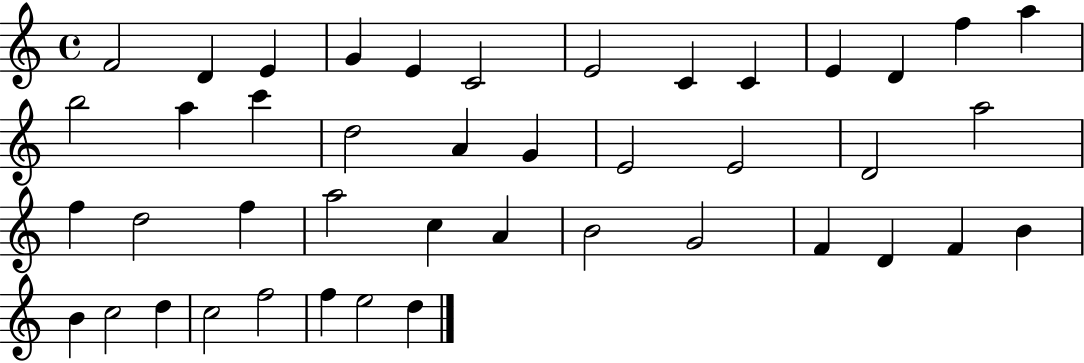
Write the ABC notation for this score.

X:1
T:
M:C
L:1/8
K:C
F4 D2 E2 | G2 E2 C4 | E4 C2 C2 | E2 D2 f2 a2 |
b4 a2 c'2 | d4 A2 G2 | E4 E4 | D4 a4 |
f2 d4 f2 | a4 c2 A2 | B4 G4 | F2 D2 F2 B2 |
B2 c4 d2 | c4 f4 | f2 e4 d2 |]